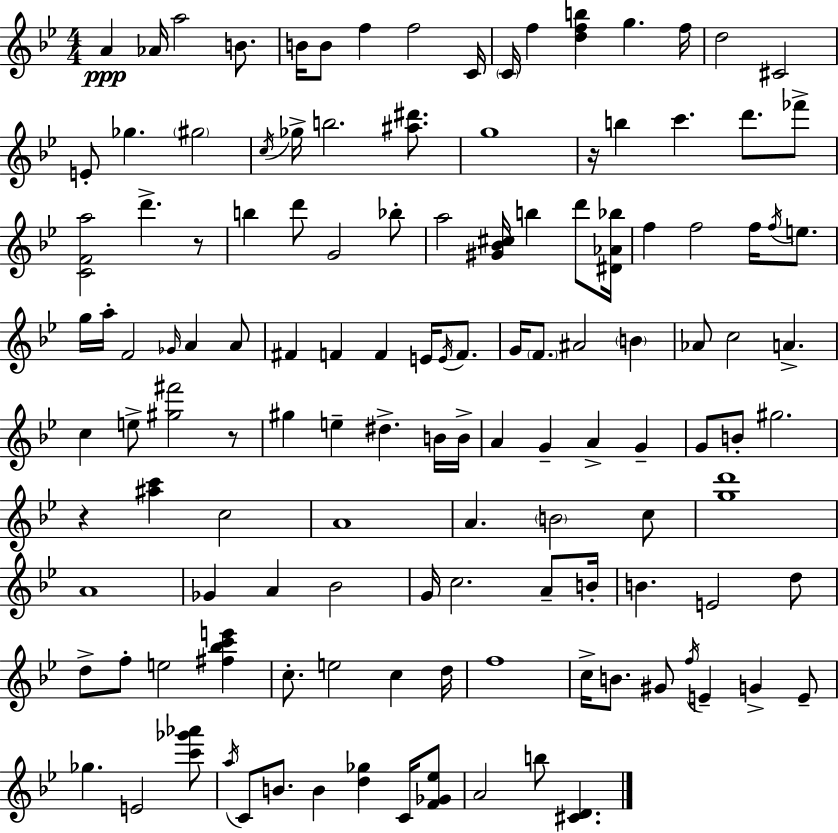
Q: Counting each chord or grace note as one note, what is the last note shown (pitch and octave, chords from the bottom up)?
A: [C#4,D4]